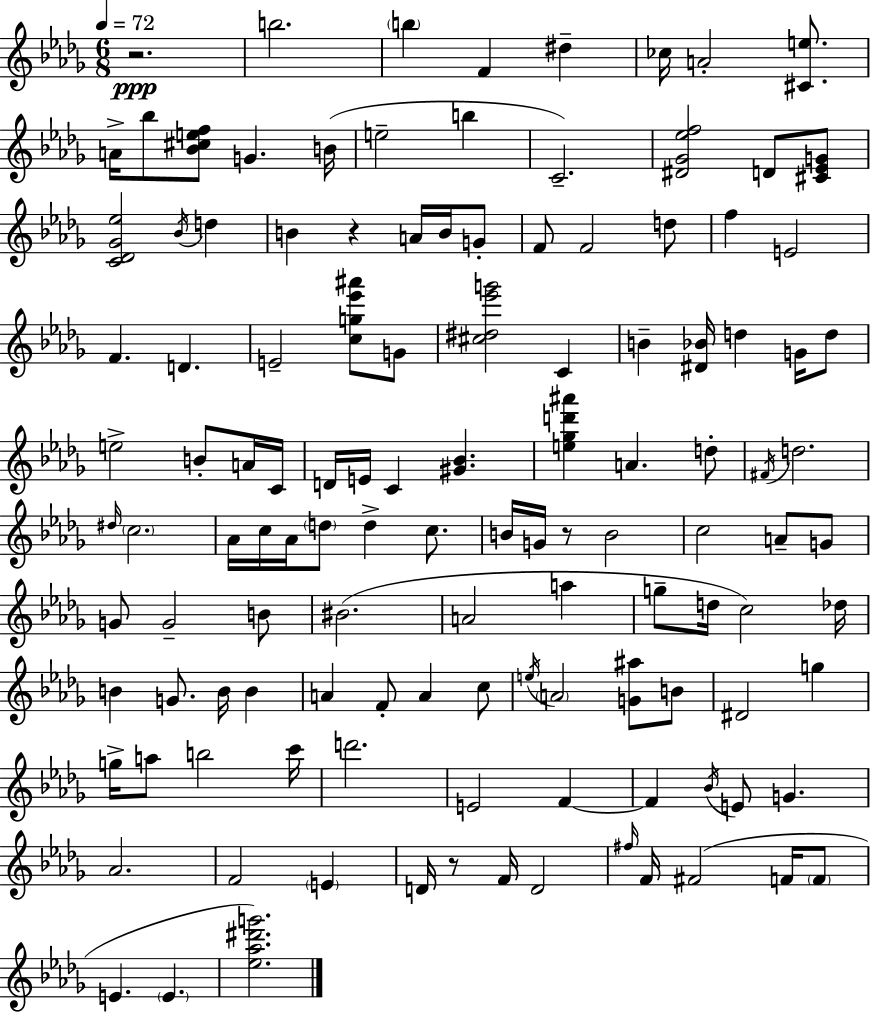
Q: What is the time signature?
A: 6/8